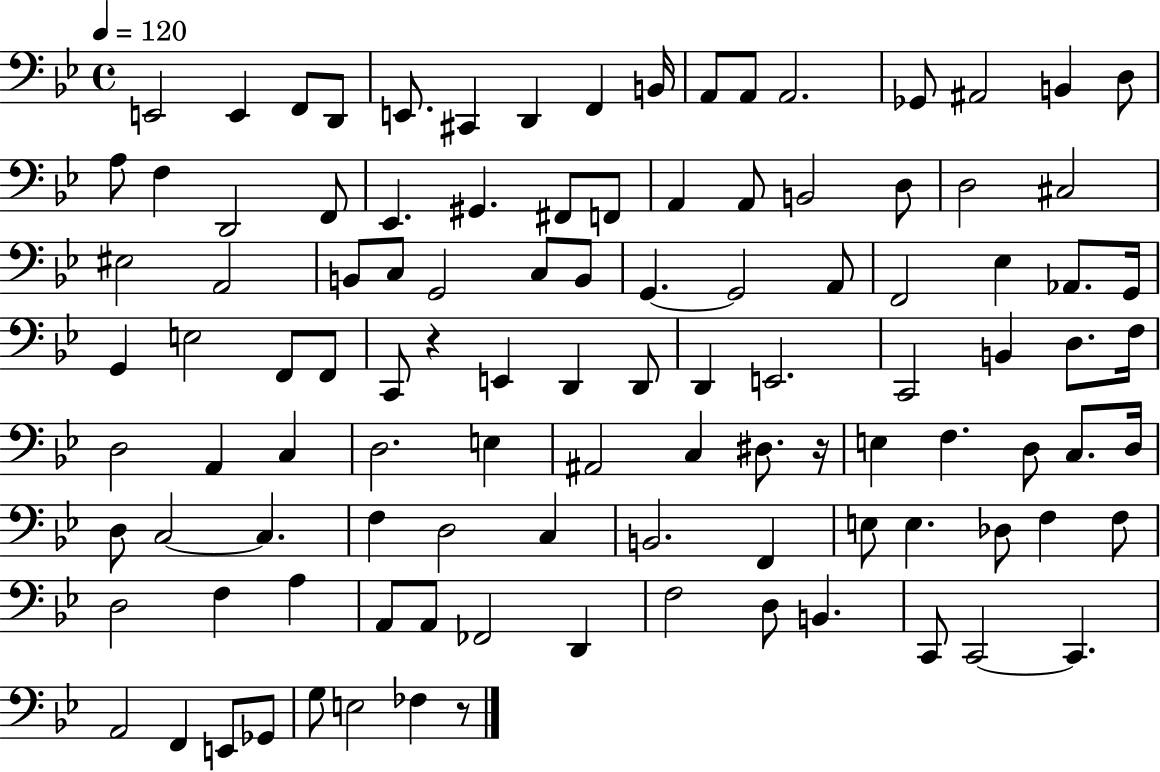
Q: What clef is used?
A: bass